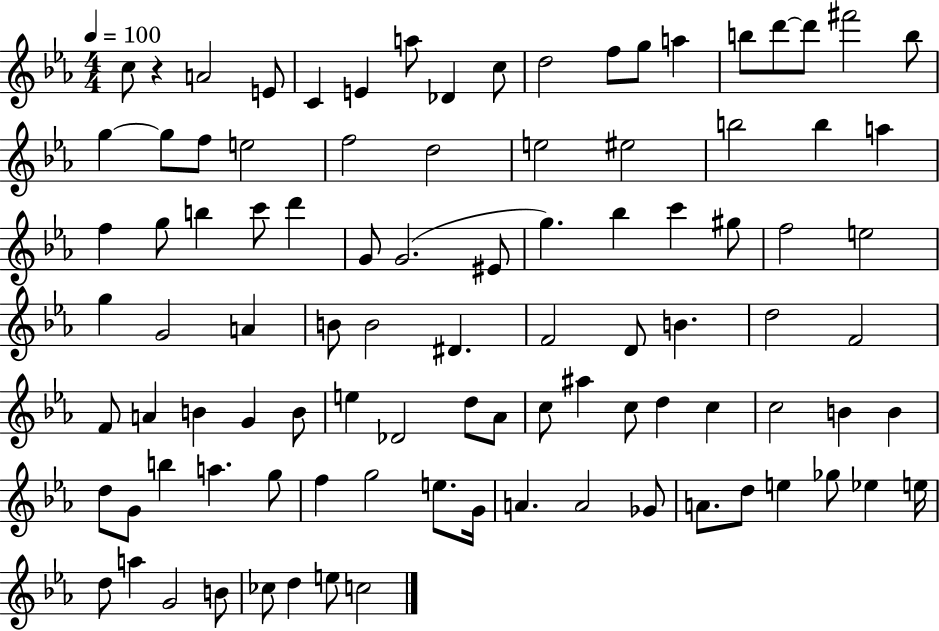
C5/e R/q A4/h E4/e C4/q E4/q A5/e Db4/q C5/e D5/h F5/e G5/e A5/q B5/e D6/e D6/e F#6/h B5/e G5/q G5/e F5/e E5/h F5/h D5/h E5/h E#5/h B5/h B5/q A5/q F5/q G5/e B5/q C6/e D6/q G4/e G4/h. E#4/e G5/q. Bb5/q C6/q G#5/e F5/h E5/h G5/q G4/h A4/q B4/e B4/h D#4/q. F4/h D4/e B4/q. D5/h F4/h F4/e A4/q B4/q G4/q B4/e E5/q Db4/h D5/e Ab4/e C5/e A#5/q C5/e D5/q C5/q C5/h B4/q B4/q D5/e G4/e B5/q A5/q. G5/e F5/q G5/h E5/e. G4/s A4/q. A4/h Gb4/e A4/e. D5/e E5/q Gb5/e Eb5/q E5/s D5/e A5/q G4/h B4/e Cb5/e D5/q E5/e C5/h